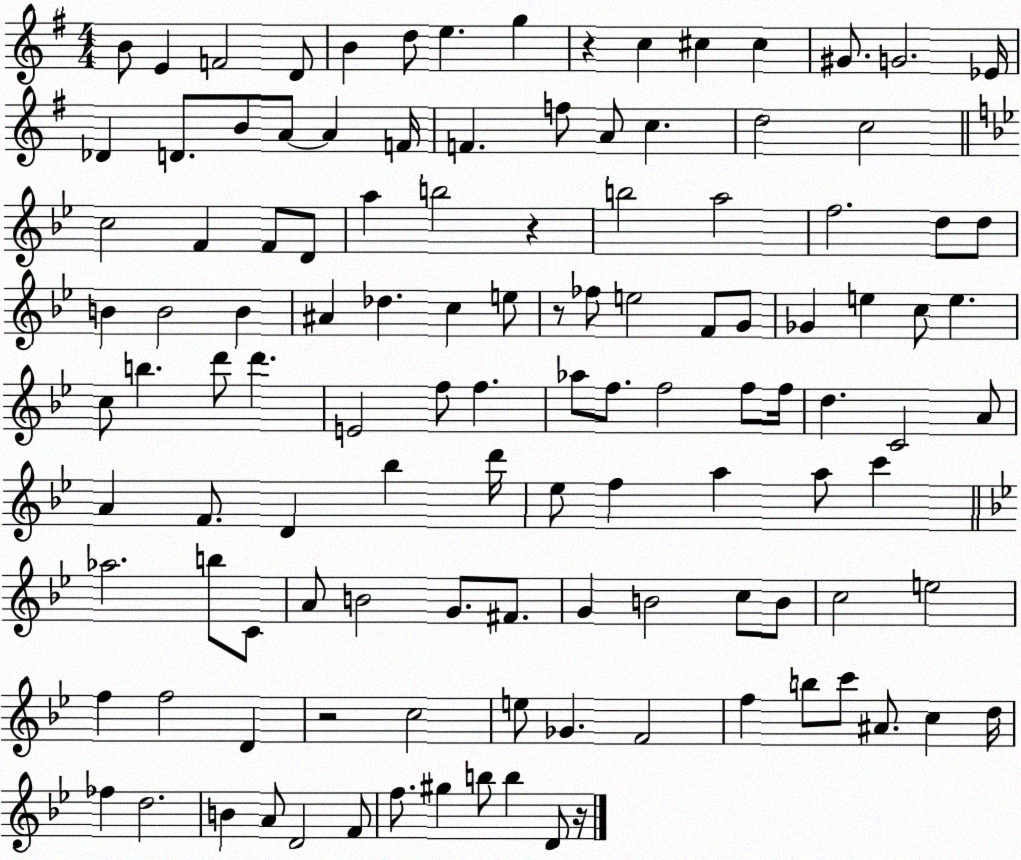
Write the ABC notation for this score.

X:1
T:
M:4/4
L:1/8
K:G
B E2 =F4 D | B2 d e3 g2 | z2 c2 ^c2 ^c2 | ^G3/2 =G6 _E/2 |
_D2 =D3/2 B A- A2 =F/2 | =F3 =f A c3 | d4 c4 ||
K:Gm
c4 F2 F D | a2 =b4 z2 | =b4 a4 | f6 d d |
=B2 =B4 =B2 | ^A2 _d3 c2 =e | z _f =e4 =F G | _G2 =e2 c =e3 |
c =b3 d' d'3 | =E4 f f3 | _a f3/2 f4 f f/2 | d3 C4 A |
A2 F3/2 D2 b2 d'/2 | e f2 a2 a c'2 ||
K:Bb
_a6 =b C | A =B4 G3/2 ^F3/2 | G2 =B4 c =B | c4 =e4 |
f2 f4 D2 | z4 c4 | =e _G3 F4 | f2 =b c' ^A3/2 c2 d/2 |
_f2 d6 | =B2 A D4 F | f3/2 ^g2 =b =b2 D z/2 |]